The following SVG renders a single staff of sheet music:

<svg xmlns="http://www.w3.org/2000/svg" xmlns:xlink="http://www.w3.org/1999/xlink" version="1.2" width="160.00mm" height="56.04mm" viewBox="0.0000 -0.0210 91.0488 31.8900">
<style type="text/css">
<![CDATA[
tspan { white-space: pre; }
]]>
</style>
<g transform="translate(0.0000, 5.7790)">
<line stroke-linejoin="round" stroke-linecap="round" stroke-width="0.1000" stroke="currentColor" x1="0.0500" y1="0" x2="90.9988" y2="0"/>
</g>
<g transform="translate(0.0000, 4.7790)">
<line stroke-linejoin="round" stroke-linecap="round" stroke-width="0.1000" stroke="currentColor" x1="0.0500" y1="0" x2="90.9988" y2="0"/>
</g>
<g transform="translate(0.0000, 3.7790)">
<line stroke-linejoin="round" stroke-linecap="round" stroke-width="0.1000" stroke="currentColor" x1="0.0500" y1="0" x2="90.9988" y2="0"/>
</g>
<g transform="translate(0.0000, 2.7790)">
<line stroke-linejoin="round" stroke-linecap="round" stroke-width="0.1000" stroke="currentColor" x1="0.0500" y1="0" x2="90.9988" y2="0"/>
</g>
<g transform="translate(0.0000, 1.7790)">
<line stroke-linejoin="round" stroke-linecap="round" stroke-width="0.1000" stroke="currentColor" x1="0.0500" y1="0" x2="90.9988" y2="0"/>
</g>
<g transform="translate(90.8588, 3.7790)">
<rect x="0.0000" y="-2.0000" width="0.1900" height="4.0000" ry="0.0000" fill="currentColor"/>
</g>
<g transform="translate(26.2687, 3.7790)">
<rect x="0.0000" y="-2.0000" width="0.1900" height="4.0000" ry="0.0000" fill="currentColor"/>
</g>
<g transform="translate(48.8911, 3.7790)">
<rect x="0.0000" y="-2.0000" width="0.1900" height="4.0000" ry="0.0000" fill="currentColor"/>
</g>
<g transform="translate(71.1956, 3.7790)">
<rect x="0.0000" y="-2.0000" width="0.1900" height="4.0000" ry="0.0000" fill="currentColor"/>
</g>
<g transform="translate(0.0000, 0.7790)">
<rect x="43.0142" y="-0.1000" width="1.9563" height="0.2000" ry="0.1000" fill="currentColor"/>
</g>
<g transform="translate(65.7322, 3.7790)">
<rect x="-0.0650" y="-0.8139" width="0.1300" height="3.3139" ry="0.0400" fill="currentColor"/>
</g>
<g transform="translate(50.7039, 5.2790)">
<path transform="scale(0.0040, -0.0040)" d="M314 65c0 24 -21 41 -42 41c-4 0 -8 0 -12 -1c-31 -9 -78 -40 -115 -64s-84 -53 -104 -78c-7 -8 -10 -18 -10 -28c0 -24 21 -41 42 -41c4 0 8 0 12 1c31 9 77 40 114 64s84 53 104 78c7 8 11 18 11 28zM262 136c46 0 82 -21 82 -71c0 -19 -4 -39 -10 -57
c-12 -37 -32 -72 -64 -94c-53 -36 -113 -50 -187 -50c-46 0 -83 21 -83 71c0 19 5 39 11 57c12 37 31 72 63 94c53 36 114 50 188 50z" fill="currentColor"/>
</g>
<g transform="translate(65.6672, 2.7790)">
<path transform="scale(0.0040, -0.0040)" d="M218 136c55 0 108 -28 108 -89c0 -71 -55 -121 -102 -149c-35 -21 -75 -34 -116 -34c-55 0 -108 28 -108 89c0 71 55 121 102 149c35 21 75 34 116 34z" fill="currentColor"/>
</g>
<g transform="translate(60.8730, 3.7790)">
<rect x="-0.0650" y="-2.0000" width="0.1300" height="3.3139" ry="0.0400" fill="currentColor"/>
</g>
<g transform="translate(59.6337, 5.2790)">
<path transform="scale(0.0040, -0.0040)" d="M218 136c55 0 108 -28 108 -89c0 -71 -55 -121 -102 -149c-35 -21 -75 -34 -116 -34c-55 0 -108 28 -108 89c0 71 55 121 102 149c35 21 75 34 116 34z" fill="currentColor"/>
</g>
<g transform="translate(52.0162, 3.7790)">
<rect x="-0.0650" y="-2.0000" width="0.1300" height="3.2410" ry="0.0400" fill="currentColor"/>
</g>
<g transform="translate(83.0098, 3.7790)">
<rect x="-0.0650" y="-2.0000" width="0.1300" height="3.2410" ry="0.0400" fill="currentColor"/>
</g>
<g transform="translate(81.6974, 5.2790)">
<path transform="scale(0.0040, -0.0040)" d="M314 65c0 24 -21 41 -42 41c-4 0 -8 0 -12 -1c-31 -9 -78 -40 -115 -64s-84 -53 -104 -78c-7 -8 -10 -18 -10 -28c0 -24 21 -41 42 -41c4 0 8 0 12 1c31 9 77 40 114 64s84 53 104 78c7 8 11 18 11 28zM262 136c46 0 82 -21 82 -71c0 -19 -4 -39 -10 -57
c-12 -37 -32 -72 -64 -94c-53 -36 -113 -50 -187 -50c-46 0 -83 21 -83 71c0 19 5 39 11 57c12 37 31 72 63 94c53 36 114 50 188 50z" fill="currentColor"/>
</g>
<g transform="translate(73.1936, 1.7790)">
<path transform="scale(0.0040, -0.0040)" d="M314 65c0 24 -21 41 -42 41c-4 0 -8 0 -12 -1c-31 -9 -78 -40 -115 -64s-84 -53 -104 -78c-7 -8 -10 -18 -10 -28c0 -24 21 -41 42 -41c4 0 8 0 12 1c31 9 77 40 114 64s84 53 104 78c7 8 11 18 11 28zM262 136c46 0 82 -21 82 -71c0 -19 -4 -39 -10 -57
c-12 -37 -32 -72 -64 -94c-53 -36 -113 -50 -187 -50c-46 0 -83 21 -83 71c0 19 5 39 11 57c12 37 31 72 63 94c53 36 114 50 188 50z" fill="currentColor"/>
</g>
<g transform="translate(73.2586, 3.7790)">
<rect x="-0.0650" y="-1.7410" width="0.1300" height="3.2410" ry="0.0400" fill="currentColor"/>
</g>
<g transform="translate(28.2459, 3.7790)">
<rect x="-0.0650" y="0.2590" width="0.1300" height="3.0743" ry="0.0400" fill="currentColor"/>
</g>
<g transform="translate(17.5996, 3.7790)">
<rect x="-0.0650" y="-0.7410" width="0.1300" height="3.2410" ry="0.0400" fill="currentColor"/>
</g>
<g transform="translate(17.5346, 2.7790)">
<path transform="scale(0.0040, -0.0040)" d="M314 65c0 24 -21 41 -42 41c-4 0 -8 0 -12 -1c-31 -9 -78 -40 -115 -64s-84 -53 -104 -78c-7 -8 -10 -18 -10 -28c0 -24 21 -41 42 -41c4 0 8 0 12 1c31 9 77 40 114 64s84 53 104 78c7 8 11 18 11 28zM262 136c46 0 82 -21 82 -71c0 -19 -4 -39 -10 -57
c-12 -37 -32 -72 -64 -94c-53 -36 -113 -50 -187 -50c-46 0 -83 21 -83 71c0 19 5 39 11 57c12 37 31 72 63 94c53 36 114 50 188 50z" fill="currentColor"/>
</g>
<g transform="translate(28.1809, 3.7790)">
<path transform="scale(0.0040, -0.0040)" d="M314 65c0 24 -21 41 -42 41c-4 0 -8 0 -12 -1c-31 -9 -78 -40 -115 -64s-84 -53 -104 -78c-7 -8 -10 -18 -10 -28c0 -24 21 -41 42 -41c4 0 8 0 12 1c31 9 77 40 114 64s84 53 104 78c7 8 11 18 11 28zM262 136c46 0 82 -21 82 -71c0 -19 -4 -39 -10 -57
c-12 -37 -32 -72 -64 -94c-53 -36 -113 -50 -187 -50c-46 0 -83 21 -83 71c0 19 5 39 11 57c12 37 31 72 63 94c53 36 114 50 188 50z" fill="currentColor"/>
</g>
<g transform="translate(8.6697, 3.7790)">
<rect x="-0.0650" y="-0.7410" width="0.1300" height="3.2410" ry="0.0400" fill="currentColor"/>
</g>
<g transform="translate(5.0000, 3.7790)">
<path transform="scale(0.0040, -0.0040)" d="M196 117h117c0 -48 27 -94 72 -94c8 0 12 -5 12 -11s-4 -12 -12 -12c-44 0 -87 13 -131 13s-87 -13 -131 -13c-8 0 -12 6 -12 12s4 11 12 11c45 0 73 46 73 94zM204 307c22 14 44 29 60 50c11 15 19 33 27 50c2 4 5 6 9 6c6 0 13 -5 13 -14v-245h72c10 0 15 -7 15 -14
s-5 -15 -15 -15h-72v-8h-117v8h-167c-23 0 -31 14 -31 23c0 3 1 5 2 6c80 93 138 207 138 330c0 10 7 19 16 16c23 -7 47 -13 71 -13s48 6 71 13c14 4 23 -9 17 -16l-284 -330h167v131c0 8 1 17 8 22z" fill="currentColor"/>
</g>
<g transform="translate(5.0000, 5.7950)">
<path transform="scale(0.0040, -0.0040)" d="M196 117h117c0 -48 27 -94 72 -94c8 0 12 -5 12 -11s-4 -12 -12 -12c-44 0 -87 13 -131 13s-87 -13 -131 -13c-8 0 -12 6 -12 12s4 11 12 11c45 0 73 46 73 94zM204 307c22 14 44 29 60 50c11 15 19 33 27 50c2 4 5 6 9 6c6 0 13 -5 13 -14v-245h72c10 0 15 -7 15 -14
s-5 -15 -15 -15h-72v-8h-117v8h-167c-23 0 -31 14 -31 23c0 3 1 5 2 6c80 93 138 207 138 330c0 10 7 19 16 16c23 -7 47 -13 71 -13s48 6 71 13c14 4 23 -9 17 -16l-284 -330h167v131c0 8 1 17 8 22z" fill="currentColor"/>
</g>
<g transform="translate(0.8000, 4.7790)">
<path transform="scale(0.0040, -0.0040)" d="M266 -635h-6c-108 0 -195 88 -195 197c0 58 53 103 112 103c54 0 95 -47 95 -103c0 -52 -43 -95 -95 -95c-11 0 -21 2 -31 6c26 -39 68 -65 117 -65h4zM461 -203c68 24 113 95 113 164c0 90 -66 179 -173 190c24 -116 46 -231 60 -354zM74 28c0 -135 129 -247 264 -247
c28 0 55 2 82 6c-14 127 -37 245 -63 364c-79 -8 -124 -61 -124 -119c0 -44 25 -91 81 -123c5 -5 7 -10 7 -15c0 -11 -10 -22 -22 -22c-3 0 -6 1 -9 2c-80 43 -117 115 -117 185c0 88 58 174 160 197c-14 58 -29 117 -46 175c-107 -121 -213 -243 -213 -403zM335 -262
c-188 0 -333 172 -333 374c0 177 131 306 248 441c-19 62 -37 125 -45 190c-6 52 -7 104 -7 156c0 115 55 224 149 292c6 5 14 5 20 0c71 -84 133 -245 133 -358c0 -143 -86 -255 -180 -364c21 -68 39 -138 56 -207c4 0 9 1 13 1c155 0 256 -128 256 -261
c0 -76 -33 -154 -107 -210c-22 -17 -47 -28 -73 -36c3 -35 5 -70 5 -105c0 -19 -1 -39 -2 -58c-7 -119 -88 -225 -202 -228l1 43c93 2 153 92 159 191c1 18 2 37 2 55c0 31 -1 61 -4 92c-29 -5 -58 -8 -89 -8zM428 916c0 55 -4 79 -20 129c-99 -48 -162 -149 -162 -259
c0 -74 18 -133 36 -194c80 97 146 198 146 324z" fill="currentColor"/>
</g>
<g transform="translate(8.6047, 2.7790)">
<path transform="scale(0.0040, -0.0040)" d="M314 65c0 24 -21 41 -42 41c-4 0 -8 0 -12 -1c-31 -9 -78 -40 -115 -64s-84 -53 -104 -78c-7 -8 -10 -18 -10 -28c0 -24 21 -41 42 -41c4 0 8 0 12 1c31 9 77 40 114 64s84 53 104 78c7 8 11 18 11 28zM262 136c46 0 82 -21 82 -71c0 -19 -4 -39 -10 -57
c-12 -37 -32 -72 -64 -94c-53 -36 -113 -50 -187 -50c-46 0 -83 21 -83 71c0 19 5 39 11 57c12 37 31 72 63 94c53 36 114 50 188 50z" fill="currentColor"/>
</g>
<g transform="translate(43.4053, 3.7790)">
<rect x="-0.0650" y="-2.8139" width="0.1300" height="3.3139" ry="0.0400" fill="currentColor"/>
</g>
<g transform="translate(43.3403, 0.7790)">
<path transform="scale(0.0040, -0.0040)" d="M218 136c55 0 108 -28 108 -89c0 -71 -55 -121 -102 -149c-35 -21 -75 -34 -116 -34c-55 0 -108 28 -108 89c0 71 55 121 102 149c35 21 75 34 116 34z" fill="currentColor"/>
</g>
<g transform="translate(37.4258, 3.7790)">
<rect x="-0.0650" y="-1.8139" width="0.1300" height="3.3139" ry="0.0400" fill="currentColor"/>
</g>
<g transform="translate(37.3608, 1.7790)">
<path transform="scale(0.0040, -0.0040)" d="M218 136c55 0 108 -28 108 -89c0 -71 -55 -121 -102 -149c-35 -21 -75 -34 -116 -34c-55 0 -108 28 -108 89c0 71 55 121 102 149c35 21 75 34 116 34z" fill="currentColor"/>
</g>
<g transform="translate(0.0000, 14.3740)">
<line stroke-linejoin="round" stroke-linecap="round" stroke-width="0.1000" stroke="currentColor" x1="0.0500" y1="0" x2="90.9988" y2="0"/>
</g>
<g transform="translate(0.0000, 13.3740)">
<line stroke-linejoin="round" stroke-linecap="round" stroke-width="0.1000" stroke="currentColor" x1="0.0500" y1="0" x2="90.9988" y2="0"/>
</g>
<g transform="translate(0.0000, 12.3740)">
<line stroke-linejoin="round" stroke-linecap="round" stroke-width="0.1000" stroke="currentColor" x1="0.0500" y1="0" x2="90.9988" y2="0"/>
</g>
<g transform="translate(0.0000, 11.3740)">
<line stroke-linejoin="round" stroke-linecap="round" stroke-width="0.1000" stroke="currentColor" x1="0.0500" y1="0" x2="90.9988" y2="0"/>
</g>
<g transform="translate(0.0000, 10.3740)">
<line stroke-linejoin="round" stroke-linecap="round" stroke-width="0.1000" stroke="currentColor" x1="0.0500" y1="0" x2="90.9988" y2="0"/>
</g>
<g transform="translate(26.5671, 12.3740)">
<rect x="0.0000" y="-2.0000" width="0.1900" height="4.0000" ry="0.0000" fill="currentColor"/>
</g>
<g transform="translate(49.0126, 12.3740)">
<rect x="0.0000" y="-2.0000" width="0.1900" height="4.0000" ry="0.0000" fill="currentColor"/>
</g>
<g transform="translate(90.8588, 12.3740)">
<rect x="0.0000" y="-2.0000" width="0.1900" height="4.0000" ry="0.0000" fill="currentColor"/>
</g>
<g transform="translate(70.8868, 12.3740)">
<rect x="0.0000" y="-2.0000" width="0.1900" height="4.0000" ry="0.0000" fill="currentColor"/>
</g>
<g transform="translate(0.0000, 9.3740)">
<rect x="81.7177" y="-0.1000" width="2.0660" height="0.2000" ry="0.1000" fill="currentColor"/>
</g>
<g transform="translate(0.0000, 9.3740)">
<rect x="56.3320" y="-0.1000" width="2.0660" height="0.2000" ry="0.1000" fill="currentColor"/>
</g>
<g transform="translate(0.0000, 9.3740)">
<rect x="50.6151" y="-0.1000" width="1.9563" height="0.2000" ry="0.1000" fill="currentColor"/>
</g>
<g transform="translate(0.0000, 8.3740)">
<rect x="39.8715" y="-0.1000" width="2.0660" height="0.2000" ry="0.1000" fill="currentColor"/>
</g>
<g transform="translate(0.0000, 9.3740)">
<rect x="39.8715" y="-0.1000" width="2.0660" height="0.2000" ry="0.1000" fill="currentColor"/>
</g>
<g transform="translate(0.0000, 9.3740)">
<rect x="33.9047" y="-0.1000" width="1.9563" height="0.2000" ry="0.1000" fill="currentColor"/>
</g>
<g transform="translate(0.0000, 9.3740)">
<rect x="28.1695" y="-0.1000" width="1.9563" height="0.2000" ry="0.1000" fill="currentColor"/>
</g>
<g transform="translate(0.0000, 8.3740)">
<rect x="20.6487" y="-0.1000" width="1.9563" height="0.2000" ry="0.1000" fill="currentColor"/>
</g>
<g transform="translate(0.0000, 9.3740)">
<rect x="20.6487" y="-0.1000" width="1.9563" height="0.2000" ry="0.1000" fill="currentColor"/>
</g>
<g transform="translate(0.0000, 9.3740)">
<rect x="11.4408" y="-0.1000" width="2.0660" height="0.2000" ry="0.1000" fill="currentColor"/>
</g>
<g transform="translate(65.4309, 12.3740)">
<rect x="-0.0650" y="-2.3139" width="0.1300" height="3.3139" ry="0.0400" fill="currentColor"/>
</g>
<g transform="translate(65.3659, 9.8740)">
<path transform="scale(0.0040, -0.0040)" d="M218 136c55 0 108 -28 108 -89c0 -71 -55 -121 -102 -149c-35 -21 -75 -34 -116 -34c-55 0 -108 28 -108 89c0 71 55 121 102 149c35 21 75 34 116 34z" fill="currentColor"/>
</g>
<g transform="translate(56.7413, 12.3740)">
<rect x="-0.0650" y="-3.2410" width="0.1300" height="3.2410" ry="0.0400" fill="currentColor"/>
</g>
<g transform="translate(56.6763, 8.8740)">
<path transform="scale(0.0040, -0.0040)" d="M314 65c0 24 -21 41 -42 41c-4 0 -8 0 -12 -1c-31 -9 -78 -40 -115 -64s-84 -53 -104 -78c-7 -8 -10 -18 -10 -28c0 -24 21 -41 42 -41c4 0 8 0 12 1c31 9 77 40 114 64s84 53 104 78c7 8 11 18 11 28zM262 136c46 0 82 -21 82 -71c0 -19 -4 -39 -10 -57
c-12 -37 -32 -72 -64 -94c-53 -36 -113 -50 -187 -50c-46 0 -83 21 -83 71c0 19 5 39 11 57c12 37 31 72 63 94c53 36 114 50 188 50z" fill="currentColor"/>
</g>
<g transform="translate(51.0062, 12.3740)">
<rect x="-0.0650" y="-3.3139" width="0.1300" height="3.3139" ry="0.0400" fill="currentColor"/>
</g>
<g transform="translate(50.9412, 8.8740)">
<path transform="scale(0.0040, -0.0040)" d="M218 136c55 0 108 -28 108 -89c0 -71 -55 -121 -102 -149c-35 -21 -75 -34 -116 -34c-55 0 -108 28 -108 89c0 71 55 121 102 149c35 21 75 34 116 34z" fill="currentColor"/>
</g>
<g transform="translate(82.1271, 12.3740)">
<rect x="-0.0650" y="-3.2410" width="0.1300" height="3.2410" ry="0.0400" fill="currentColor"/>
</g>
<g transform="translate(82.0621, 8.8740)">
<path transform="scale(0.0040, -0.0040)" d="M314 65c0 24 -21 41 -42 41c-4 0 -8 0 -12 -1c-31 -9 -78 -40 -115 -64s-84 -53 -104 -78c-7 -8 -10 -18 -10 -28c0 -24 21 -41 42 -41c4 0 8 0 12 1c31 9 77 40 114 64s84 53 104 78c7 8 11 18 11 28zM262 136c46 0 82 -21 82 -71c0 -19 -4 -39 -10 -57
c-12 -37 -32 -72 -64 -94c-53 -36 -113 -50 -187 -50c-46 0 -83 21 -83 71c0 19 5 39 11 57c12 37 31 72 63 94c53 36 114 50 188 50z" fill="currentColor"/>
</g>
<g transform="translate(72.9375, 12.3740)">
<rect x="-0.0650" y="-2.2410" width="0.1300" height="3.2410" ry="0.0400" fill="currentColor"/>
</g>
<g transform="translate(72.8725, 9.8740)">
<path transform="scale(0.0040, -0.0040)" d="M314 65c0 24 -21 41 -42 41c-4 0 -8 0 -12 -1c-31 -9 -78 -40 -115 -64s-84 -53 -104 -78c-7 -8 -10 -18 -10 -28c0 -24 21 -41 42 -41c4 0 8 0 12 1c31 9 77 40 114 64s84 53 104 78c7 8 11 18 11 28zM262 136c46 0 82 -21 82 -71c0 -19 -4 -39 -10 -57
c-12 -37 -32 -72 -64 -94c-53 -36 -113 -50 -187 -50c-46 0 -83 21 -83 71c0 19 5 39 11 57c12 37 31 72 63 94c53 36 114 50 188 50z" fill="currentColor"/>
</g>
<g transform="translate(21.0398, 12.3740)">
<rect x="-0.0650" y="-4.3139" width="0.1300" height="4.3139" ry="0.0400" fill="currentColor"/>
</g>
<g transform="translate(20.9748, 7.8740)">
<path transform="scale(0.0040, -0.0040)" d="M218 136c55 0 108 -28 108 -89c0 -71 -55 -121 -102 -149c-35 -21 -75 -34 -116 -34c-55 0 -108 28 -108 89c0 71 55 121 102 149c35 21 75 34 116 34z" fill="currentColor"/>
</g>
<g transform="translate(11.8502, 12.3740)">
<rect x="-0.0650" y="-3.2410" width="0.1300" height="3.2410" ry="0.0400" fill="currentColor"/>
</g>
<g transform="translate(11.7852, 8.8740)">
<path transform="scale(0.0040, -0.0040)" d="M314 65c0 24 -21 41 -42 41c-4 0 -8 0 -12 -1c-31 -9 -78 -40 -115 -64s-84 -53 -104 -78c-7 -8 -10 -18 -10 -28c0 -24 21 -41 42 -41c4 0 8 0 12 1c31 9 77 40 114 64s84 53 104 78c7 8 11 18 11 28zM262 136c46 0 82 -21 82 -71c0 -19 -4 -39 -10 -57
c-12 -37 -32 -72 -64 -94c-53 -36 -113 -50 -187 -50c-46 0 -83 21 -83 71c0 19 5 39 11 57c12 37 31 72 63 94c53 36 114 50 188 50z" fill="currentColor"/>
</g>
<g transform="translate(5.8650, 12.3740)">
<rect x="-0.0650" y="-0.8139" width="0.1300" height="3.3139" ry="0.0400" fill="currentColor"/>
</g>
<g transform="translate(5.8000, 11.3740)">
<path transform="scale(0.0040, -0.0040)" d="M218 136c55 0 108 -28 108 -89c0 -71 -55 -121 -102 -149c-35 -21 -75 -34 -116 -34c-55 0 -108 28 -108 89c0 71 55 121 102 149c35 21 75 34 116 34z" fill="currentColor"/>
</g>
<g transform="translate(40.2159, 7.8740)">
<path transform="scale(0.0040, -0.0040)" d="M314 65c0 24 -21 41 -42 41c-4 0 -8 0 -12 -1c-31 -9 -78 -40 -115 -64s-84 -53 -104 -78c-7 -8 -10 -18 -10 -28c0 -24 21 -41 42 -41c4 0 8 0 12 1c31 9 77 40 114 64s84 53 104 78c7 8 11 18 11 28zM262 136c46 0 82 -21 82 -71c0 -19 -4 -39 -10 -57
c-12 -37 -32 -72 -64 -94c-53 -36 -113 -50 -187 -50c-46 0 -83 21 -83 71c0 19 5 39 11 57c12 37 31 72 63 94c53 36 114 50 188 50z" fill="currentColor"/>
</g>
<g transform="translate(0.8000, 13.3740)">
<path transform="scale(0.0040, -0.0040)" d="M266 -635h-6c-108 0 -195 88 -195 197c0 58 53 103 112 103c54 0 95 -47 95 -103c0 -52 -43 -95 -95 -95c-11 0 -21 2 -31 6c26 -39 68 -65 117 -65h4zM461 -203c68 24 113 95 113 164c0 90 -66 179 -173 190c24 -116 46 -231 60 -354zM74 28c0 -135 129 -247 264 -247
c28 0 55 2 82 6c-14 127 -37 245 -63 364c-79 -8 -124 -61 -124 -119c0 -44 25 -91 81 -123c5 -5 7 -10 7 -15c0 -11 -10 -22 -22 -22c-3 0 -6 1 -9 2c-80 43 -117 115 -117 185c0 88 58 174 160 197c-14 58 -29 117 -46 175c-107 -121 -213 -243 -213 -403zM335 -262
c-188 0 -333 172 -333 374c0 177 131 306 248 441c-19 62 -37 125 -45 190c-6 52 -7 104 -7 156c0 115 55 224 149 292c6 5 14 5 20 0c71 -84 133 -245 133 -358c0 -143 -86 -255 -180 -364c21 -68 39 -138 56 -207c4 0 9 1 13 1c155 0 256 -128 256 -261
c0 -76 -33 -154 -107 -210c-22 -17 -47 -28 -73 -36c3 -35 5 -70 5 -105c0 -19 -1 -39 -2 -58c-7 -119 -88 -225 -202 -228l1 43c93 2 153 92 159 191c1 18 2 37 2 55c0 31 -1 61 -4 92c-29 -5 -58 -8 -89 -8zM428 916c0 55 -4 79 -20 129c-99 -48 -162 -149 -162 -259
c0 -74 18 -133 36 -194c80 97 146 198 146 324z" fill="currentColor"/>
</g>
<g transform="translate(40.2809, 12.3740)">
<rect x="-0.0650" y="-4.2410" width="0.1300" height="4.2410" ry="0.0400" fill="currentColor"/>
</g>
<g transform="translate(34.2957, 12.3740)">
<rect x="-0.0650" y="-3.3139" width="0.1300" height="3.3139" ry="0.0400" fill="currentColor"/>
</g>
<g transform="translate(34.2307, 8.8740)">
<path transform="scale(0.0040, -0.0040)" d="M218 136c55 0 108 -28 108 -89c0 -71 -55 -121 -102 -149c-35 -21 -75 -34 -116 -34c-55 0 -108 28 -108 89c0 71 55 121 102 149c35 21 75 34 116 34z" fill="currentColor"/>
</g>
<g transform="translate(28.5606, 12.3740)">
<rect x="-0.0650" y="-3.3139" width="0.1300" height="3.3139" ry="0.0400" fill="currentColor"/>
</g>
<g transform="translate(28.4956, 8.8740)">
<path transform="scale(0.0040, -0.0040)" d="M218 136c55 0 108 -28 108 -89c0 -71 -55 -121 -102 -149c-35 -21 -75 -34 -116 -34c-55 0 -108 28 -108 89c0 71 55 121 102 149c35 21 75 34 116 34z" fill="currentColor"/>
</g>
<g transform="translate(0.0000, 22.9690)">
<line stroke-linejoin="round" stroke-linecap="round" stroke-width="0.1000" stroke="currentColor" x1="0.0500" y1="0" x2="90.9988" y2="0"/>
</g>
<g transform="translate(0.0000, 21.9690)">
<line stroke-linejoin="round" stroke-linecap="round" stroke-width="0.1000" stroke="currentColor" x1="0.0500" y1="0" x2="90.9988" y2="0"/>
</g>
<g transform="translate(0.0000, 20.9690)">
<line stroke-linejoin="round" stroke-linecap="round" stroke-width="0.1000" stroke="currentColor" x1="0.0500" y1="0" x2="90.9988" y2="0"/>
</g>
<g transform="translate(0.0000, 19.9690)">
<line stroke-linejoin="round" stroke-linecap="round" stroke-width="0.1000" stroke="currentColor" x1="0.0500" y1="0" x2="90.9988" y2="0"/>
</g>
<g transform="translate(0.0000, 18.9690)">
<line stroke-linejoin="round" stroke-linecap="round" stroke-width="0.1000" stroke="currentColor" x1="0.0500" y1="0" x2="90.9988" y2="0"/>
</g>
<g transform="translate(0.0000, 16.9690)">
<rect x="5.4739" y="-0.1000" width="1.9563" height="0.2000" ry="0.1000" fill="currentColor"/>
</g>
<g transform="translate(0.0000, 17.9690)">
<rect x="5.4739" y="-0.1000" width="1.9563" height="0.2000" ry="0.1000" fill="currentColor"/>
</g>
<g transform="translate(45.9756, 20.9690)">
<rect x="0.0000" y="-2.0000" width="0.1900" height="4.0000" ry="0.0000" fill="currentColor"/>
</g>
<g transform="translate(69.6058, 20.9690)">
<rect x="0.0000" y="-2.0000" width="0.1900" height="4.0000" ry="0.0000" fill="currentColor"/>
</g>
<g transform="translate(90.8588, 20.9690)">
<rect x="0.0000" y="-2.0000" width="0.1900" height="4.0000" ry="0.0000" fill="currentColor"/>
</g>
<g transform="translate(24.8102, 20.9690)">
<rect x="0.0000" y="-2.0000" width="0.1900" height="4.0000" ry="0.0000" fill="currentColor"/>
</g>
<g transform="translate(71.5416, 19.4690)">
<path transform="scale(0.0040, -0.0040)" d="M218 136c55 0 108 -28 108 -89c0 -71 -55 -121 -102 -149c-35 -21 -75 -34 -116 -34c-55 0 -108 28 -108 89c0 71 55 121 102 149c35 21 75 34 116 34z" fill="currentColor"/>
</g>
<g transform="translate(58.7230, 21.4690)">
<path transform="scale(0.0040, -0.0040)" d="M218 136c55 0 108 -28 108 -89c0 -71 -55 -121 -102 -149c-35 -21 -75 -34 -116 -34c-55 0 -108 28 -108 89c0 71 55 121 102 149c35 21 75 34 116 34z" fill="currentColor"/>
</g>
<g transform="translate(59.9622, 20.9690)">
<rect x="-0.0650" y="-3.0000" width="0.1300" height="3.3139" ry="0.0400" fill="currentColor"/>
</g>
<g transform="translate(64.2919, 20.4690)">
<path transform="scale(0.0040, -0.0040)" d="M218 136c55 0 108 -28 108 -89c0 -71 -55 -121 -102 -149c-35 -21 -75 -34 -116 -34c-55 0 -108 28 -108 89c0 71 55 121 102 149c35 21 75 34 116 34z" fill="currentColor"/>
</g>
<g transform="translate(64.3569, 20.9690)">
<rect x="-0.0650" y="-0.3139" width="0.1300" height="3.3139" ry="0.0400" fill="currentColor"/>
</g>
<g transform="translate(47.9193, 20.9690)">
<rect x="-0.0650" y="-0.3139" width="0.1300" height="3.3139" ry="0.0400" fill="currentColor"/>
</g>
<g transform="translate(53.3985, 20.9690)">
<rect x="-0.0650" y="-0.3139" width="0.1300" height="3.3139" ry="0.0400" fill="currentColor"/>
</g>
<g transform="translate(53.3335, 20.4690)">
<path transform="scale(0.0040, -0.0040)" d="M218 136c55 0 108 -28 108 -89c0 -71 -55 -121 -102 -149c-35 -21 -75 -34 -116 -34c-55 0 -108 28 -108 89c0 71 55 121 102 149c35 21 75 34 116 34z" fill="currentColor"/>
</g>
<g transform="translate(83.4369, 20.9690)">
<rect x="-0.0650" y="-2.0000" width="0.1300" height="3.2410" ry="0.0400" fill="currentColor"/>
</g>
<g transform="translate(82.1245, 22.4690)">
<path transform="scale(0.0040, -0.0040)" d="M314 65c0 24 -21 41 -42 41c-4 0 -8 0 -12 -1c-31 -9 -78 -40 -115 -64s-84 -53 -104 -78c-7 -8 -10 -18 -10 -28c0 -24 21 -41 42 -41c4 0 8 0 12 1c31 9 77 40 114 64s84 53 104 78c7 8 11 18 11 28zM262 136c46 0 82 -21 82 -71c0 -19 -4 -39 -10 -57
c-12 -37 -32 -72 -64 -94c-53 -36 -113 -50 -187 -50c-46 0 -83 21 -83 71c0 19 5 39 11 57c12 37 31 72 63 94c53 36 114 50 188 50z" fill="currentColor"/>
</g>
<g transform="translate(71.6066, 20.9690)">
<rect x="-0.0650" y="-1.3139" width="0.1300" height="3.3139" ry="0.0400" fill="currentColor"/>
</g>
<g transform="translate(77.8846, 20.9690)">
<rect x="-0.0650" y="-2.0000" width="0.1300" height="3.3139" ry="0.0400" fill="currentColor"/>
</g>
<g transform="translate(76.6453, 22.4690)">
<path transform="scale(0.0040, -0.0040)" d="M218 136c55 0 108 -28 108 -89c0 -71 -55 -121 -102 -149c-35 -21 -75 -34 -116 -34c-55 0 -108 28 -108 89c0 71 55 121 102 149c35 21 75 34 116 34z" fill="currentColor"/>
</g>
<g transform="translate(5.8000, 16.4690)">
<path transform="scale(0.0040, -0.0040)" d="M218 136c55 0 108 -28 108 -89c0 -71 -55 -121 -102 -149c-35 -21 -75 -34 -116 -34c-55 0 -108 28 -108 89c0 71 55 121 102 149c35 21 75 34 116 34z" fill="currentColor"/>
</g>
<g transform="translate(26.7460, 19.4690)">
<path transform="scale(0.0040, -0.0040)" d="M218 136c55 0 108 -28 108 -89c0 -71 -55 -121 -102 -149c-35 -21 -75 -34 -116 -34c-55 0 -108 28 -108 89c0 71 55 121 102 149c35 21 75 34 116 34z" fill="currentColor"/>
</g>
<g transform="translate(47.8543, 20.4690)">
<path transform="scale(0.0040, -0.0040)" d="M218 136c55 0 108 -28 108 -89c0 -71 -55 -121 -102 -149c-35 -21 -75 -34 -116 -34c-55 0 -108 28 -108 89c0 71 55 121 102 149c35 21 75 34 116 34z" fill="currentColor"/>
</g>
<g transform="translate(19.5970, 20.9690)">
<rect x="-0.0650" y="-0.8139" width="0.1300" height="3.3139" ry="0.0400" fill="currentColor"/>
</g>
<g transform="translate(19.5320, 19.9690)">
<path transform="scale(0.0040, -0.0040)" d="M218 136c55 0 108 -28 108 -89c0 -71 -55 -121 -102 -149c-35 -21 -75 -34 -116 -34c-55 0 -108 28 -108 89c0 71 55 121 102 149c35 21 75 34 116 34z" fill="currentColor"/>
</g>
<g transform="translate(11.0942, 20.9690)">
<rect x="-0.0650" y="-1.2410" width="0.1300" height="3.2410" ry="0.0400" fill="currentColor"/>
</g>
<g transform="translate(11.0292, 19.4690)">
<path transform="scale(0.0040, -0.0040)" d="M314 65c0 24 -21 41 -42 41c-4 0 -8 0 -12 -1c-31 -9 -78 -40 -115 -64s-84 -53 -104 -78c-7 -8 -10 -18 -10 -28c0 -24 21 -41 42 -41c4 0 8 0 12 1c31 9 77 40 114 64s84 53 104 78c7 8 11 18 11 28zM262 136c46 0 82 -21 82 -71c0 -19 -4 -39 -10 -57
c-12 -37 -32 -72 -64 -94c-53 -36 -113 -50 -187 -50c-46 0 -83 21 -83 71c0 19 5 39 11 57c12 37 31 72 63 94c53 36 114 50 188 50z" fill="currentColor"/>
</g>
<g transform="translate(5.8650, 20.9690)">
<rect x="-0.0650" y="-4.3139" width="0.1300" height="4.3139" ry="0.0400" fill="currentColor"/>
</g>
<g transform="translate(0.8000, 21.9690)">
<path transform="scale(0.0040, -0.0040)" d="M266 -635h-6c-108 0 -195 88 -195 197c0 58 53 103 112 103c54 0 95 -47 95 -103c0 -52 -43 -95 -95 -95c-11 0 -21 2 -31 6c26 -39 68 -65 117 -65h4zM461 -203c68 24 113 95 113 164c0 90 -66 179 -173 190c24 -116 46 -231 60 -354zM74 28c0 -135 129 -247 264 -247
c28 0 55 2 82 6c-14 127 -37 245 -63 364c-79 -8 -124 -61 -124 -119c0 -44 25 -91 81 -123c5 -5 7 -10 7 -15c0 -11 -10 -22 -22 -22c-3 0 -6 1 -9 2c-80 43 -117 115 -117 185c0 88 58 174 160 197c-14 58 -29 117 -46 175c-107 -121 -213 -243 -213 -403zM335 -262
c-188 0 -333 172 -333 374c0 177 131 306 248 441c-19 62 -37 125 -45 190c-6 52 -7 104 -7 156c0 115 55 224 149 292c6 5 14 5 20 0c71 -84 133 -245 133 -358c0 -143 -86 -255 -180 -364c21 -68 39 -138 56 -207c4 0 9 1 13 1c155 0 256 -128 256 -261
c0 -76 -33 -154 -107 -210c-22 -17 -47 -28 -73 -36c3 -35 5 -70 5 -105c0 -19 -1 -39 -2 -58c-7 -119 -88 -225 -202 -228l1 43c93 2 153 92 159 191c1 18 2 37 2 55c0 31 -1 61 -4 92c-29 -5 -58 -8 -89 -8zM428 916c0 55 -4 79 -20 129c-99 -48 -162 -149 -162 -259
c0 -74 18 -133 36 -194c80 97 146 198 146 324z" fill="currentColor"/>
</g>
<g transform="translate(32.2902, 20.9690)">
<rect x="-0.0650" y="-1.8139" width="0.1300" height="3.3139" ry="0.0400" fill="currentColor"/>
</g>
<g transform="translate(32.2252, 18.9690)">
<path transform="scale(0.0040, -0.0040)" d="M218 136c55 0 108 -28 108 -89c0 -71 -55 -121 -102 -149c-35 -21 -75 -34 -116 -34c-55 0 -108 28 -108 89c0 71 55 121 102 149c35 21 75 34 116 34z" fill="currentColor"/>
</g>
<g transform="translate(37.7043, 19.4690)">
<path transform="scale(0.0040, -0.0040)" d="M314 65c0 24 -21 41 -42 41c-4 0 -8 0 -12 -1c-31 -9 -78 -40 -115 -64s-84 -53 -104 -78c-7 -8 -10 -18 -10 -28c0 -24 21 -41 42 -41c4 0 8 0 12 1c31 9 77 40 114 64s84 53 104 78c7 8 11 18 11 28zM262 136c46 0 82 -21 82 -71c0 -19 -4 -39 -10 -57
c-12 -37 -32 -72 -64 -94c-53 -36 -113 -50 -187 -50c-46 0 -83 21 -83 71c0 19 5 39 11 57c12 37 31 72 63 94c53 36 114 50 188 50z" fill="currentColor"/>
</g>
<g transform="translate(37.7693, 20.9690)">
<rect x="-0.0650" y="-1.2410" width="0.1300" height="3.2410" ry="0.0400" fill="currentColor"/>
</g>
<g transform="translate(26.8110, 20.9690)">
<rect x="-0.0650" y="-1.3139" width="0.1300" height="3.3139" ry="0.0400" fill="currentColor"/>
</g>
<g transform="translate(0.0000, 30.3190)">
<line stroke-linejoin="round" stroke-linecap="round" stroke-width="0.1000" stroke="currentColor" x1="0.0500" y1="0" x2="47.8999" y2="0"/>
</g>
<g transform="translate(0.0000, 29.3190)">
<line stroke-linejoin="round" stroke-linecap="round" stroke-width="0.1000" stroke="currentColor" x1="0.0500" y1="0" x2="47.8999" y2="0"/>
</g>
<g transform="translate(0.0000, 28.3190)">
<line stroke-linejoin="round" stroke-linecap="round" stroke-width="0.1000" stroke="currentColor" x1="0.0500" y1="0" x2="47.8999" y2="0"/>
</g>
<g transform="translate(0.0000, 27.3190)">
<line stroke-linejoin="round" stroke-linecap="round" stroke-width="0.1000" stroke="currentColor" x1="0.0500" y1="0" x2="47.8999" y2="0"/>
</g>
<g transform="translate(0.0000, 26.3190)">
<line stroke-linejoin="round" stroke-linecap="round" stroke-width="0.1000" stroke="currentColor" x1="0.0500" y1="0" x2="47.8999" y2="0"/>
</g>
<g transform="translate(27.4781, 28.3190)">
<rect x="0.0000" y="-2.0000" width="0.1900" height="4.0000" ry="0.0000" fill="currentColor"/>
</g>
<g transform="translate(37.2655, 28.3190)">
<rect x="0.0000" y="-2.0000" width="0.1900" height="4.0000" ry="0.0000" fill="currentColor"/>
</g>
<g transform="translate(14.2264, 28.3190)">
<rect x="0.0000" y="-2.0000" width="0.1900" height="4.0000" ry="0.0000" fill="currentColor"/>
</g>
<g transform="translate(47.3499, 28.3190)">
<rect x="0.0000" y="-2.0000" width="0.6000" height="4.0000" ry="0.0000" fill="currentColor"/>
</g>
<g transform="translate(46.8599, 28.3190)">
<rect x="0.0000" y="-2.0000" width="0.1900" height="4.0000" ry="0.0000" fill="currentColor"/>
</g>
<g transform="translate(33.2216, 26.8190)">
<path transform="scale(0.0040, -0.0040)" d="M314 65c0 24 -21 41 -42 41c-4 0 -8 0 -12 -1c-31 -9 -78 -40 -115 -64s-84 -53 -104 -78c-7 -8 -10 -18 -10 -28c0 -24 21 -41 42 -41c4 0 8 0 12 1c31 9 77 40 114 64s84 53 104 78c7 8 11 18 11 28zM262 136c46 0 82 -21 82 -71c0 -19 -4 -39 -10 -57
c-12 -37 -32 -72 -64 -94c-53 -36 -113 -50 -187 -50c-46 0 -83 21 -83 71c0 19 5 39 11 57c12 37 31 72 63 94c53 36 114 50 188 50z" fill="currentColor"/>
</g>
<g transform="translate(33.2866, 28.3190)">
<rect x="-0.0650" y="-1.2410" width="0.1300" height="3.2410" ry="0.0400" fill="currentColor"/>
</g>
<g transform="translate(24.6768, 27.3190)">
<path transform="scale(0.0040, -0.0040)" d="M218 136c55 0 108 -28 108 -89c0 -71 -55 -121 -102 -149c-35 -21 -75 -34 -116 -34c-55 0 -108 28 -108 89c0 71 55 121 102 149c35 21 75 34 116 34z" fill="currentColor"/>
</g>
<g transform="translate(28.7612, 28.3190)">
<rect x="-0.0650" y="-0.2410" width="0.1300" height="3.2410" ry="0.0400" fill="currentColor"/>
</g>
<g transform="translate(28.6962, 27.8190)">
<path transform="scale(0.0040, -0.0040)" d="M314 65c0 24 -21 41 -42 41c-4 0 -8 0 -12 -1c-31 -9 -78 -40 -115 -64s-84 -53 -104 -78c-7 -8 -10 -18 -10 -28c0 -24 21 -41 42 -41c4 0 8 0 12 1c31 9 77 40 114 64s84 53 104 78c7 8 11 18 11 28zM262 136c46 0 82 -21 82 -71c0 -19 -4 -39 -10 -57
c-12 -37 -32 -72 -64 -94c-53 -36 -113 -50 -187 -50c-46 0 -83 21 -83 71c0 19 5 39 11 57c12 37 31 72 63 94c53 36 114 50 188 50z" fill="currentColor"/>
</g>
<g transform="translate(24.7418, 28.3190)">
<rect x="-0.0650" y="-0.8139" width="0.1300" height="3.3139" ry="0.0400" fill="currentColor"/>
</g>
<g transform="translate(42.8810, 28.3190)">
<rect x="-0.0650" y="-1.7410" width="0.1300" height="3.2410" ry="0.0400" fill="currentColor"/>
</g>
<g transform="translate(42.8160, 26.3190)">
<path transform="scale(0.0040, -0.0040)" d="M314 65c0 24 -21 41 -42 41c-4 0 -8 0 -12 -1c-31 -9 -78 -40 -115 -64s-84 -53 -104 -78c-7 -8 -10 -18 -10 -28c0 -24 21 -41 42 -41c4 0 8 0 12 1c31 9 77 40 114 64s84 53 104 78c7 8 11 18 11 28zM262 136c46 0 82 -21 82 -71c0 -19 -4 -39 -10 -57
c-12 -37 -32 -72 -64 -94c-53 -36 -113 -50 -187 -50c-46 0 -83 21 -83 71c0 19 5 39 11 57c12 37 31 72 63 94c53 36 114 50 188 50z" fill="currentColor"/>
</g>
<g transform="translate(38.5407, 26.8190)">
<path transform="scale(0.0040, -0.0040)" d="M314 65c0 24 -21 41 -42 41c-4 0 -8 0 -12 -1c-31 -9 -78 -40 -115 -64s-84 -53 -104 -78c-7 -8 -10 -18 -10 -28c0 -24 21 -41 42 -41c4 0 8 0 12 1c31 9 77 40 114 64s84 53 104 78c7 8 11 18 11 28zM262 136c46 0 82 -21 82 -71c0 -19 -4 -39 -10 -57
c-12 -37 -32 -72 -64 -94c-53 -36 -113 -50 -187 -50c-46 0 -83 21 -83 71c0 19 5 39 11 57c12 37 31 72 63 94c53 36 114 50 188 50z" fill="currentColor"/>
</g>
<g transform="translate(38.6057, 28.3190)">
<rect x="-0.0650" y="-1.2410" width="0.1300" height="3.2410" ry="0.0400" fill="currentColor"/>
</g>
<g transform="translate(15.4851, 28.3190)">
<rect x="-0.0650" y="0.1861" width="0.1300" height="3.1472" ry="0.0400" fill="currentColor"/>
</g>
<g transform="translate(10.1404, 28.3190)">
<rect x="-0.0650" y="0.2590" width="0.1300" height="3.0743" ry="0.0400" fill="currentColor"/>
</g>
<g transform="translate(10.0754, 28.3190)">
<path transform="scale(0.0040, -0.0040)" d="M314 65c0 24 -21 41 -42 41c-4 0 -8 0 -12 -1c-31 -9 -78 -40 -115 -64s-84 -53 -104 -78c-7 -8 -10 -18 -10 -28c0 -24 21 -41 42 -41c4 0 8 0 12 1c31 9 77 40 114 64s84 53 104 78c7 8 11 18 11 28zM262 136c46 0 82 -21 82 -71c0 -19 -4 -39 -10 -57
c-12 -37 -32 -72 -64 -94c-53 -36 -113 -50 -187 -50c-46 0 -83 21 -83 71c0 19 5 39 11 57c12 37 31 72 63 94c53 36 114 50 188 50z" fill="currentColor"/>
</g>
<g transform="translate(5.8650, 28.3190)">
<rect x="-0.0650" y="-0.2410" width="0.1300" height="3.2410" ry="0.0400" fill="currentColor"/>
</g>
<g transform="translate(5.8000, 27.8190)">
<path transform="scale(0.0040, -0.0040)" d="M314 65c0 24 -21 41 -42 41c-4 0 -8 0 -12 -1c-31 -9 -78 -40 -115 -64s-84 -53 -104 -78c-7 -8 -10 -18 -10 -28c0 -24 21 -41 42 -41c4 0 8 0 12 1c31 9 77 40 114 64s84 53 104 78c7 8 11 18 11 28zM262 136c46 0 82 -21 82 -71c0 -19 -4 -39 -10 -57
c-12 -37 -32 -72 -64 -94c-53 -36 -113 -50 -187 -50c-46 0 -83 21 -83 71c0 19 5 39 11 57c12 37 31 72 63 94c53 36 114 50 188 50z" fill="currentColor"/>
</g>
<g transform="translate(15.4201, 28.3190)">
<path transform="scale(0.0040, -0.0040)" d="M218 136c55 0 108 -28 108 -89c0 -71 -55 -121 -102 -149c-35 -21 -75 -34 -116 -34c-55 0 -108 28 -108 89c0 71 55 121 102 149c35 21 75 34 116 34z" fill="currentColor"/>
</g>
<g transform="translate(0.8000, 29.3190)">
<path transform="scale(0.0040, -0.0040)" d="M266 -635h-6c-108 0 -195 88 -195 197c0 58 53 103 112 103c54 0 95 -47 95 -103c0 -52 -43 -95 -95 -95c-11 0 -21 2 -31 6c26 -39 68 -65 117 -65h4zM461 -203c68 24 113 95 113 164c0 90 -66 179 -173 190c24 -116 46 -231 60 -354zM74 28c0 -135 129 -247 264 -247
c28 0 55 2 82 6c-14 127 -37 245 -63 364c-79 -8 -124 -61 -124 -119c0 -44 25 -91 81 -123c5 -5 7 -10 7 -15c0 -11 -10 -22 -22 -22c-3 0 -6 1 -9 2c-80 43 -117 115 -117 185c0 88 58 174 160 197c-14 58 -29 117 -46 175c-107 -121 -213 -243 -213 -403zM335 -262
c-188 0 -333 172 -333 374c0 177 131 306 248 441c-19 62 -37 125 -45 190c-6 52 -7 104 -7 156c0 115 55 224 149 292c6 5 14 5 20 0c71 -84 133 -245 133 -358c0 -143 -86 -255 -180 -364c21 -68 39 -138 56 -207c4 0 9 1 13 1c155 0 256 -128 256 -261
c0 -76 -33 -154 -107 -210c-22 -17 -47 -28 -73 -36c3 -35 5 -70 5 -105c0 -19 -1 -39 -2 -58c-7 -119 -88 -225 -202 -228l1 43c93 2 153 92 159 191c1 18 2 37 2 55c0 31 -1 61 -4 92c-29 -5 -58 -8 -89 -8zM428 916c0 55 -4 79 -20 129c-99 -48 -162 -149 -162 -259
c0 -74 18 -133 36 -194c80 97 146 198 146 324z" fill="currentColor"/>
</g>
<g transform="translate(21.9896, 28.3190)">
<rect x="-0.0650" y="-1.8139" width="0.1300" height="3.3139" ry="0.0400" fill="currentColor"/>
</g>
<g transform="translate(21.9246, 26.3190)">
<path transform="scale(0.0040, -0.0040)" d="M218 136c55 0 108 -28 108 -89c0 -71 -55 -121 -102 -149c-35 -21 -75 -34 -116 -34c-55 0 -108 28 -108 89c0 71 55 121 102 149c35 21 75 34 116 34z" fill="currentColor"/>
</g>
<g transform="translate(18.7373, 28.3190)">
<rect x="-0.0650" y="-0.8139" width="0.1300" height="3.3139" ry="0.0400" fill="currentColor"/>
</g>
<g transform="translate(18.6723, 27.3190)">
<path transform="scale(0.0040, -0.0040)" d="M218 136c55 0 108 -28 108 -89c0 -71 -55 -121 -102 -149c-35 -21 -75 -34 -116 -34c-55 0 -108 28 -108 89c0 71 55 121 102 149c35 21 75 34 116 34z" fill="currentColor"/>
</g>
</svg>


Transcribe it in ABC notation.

X:1
T:
M:4/4
L:1/8
K:C
d4 d4 | B4 f2 a2 | F4 F2 d2 | f4 F4 |
d2 b4 d'2 | b2 b2 d'4 | b2 b4 g2 | g4 b4 |
d'2 e4 d2 | e2 f2 e4 | c2 c2 A2 c2 | e2 F2 F4 |
c4 B4 | B2 d2 f2 d2 | c4 e4 | e4 f4 |]